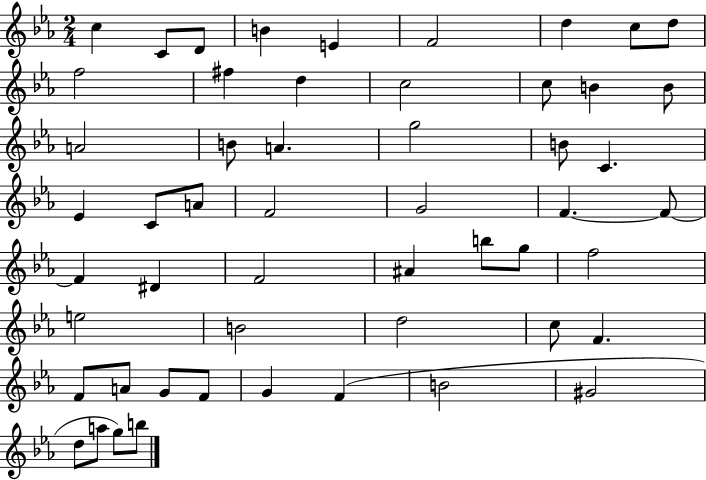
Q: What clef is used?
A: treble